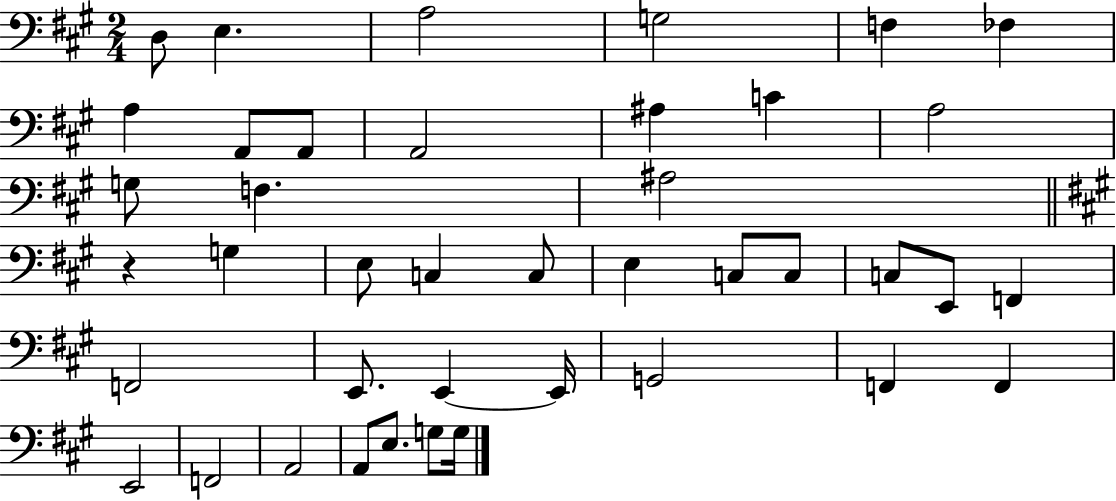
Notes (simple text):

D3/e E3/q. A3/h G3/h F3/q Fb3/q A3/q A2/e A2/e A2/h A#3/q C4/q A3/h G3/e F3/q. A#3/h R/q G3/q E3/e C3/q C3/e E3/q C3/e C3/e C3/e E2/e F2/q F2/h E2/e. E2/q E2/s G2/h F2/q F2/q E2/h F2/h A2/h A2/e E3/e. G3/e G3/s